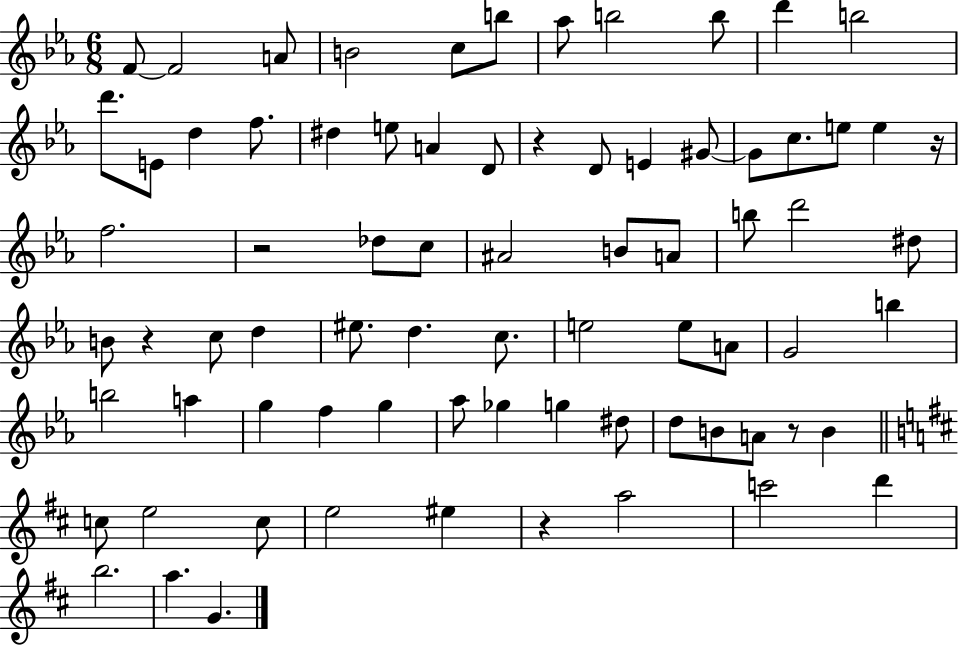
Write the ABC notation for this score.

X:1
T:
M:6/8
L:1/8
K:Eb
F- F4 =A | =B4 c =b | a =b4 =b | d'2 =b4 |
d'3/2 =E d2 f3/2 | ^d2 =e =A2 =D | z2 D =E2 ^G- | ^G c3/2 =e =e2 z/2 |
f6 | z4 _d c | ^A4 =B =A | =b d'4 ^d |
=B z2 c d2 | ^e3/2 d3 c3/2 | =e4 =e =A | G4 =b2 |
=b4 =a2 | g2 f2 g2 | a _g2 =g2 ^d | d =B =A z =B2 ||
K:Bm
=c e4 =c | e4 ^e2 | z2 a4 | =c'4 d'2 |
b6 | a3 G3 |]